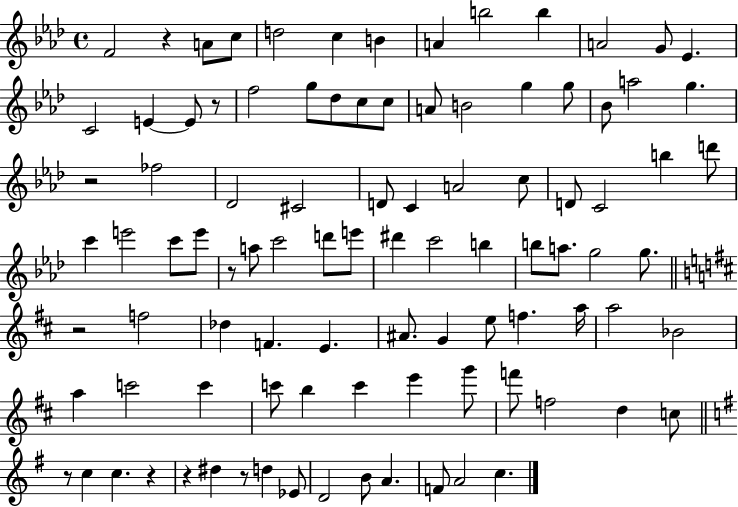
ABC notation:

X:1
T:
M:C
L:1/8
K:Ab
F4 z2 =A c | =d4 c2 =B2 | =A2 =b4 =b2 | =A4 G E3 |
C4 =E2- =E z | f4 g d c c | =A =B4 g2 g | B =a4 g3 |
z4 _f4 | D4 ^C4 | =D C2 =A4 c | =D C4 =b2 =d' |
c'2 =e'4 c' =e' | z =a c'4 =d' =e' | ^d'2 c'4 =b2 | =b =a3/2 g4 g3/2 ||
K:D
z4 =f4 | _d2 =F3 E3 | ^A3/2 G2 e =f3 =a/2 | a4 _B4 |
a2 =c'4 =c'2 | =c' b2 =c'2 e'2 g' | =f' =f4 d2 =c ||
K:Em
z c2 c3 z2 | z2 ^d2 z =d2 _E | D4 B A3 | =F A4 c3 |]